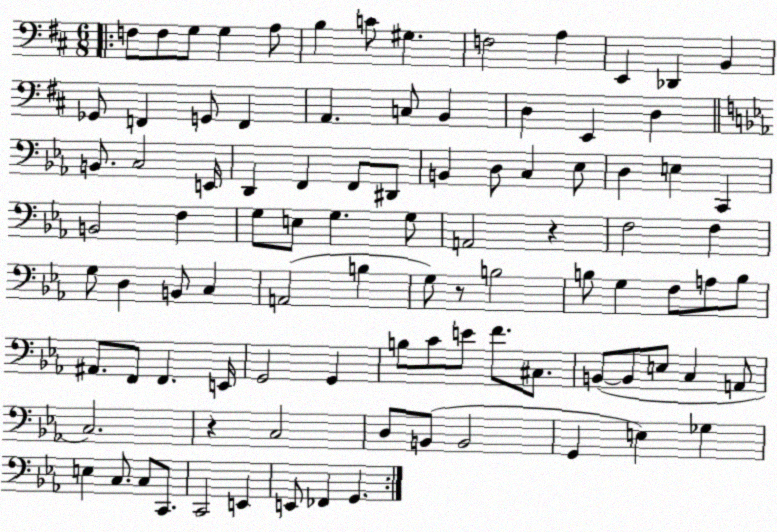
X:1
T:
M:6/8
L:1/8
K:D clef=bass
|: =F, =F, G, G,2 A, | B,2 =C ^G,3 | =F,4 A,2 | E,,2 _D,,2 B,,2 |
_G,, =F,,2 =G,, =F,,2 | A,,3 =C, B,,2 | D,2 E,,2 D,2 ||
K:Eb clef=bass
=B,,3/2 C,4 =E,,/2 | D,,2 F,,2 F,, ^D,, | =B,,2 D, C,2 E, | D,2 =E,2 C,,2 |
=B,,4 F,2 | G, =E, G,3 G, | =A,,4 z2 | F,4 F,2 |
G, D,2 =B,, C,2 | (=A,,4 =B,2 | G,) z =B,4 | =B, G,2 F, =A, =B, |
^A,,3/2 F,, F,,3 =E,,/2 | G,,4 G,,2 | =B, C =E F3/2 ^C,3/2 | (=B,,- =B,, =E, C,2 =A,, |
C,6) | z2 C,4 | D, (=B,, =B,,4 | G,,2 =E,2) _G,2 |
=E,2 C,3/2 C, C,,3/2 | C,,4 =E,,2 | =E,, _F,,2 G,,3 :|